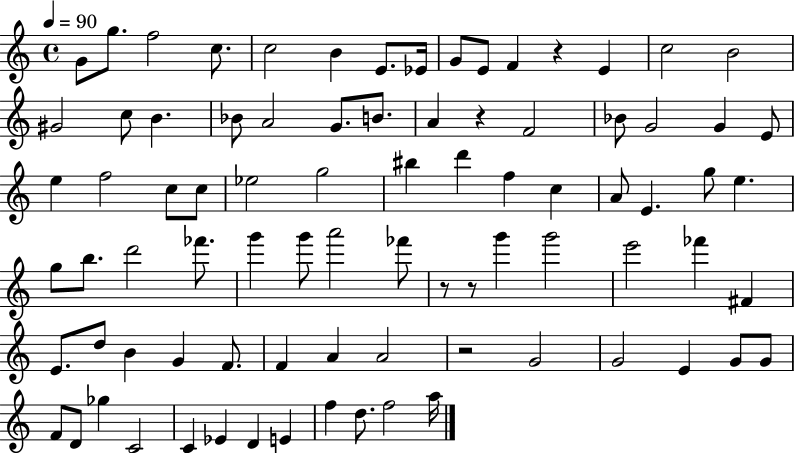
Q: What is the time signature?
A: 4/4